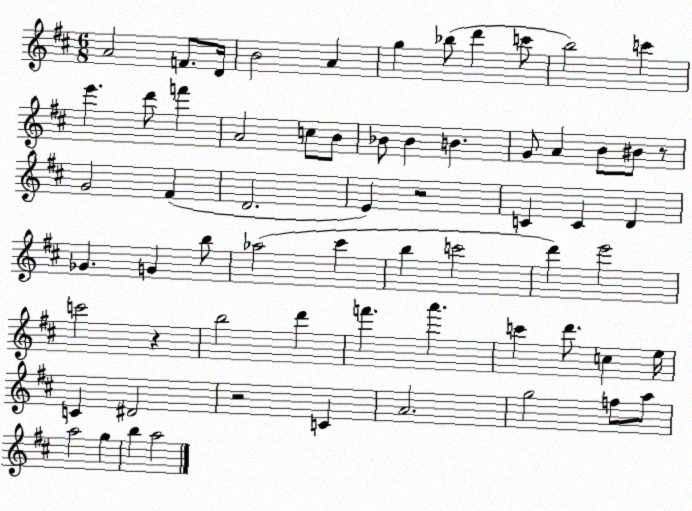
X:1
T:
M:6/8
L:1/8
K:D
A4 =F3/2 D/2 | B4 A2 | g2 (_b d'2 =c' | b4) =c'2 |
e'3 d' =f'2 | A4 =c B | _B _B2 =B3 | G A2 B ^B z |
G4 (F2 | D6 | E2) z4 | =C2 =C2 D2 |
_G3 =G2 b | (_a4 c'2 | b2 =c'4 | d'2) e'4 |
=c'4 z2 | b4 d'2 | =f'3 a'3 | =c'2 d'3/2 =c2 e/2 |
=C2 ^D4 | z4 =C2 | A6 | g4 =f a |
a4 g2 | b2 a4 |]